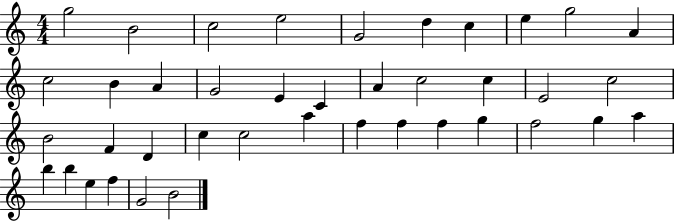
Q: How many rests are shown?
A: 0